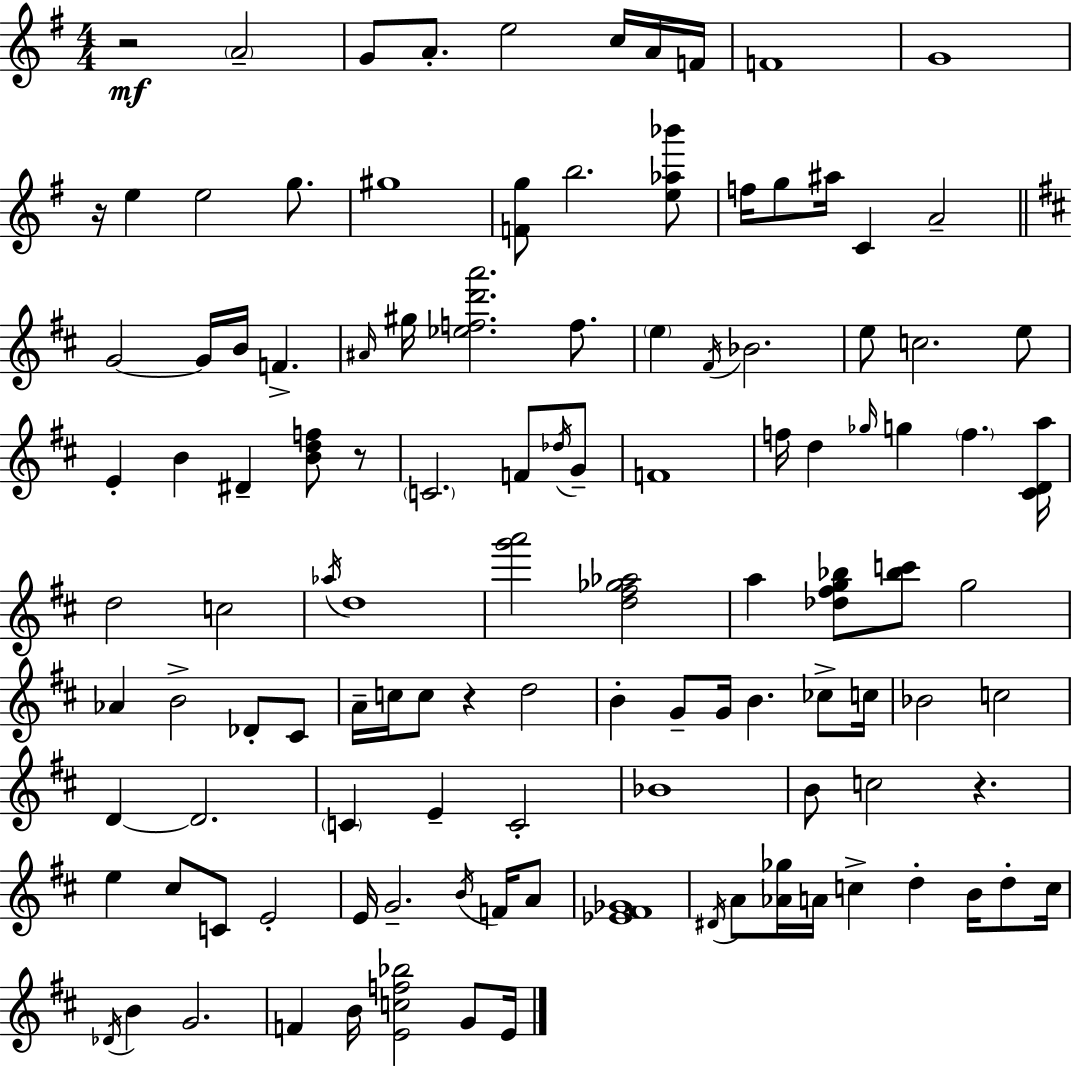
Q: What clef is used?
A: treble